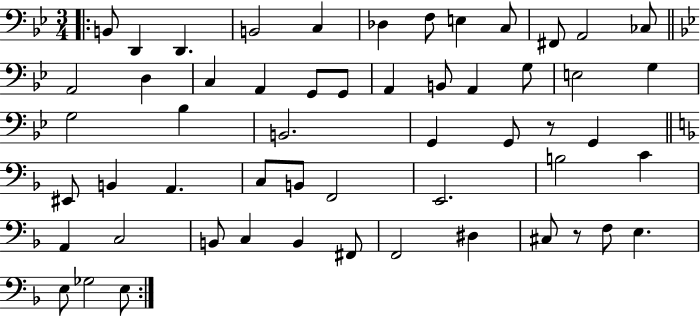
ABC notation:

X:1
T:
M:3/4
L:1/8
K:Bb clef=bass
|: =B,, D,,2 D,,3 | =B,,4 C,2 | _D,2 F, =E,2 C, | ^F,, A,,4 _C, ||
K:Gm clef=bass
A,,4 D,2 | C,2 A,,2 G,, G,, | A,,2 =B,, A,,2 G, | =E,4 G,2 |
G,4 B,2 | =B,,6 | G,,2 G,, z G,,2 ||
K:F clef=bass
^E,, =B,,2 A,,3 | C, =B,, F,,4 | E,,6 | =B,4 C2 |
A,,2 C,4 | =B,, C,2 =B,,2 ^F,, | F,,4 ^D,2 | ^C, z F, E,3 |
E, _G,4 E, :|